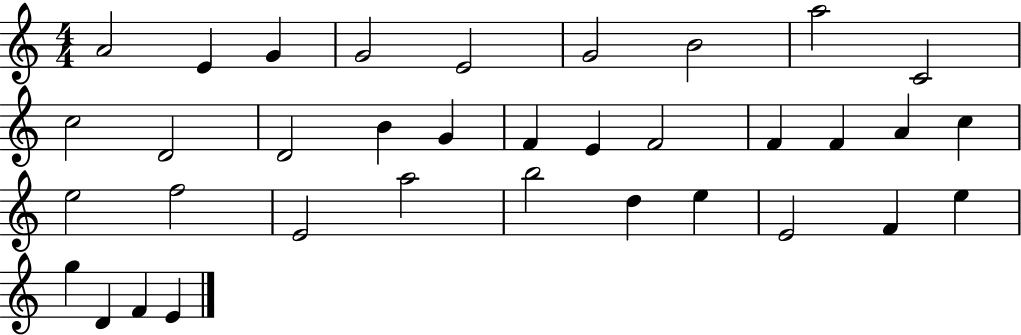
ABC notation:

X:1
T:
M:4/4
L:1/8
K:C
A4 E2 G2 | G4 E4 | G4 B4 | a4 C4 |
c4 D4 | D4 B2 G2 | F2 E2 F4 | F2 F2 A2 c2 |
e4 f4 | E4 a4 | b4 d2 e2 | E4 F2 e2 |
g2 D2 F2 E2 |]